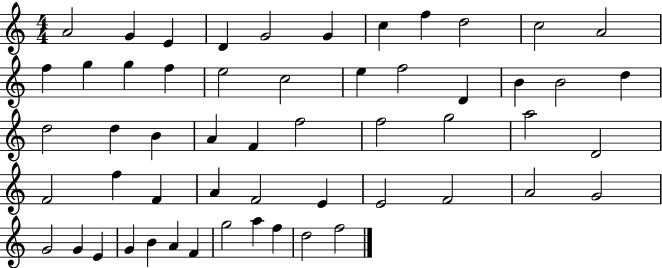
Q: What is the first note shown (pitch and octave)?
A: A4